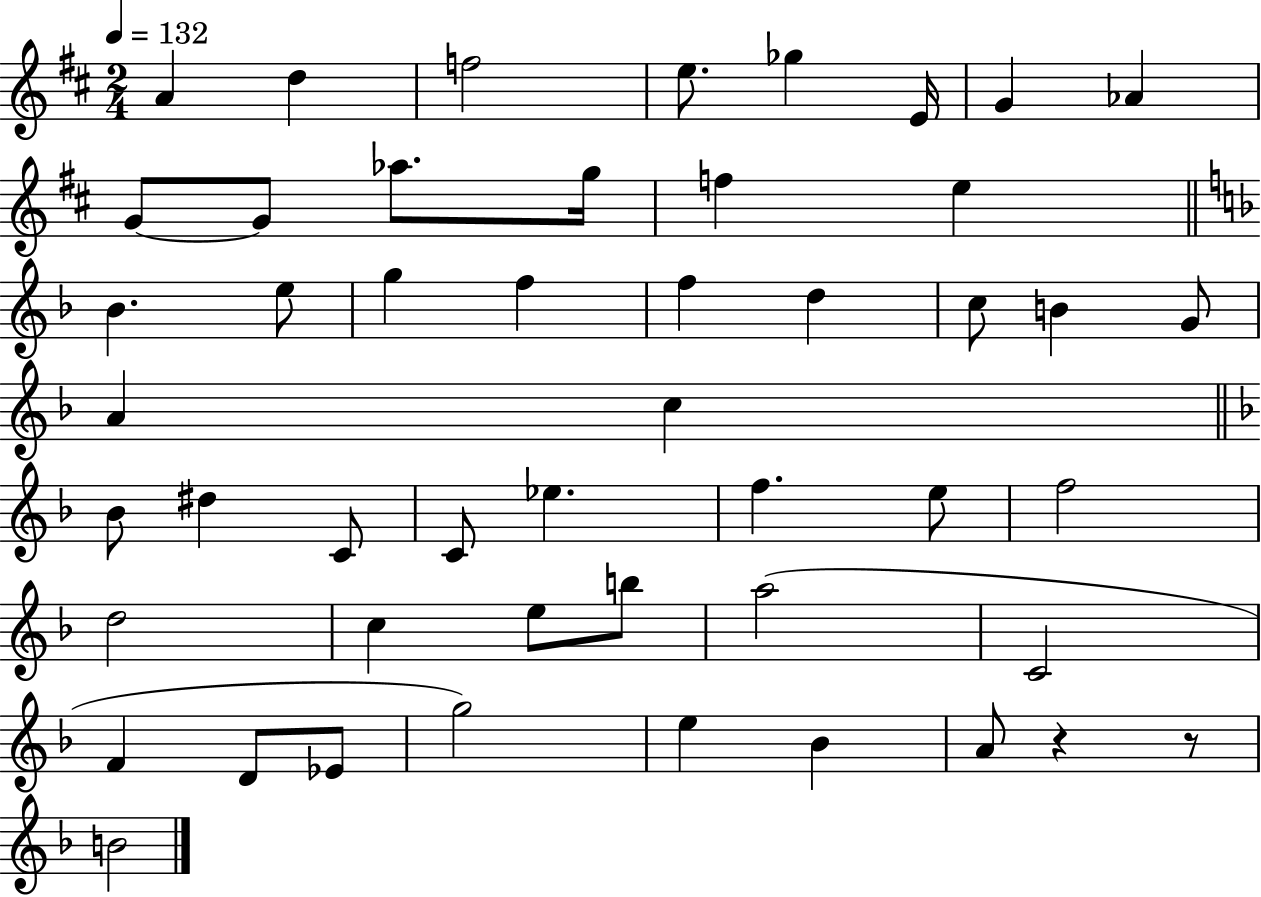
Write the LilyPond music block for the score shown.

{
  \clef treble
  \numericTimeSignature
  \time 2/4
  \key d \major
  \tempo 4 = 132
  a'4 d''4 | f''2 | e''8. ges''4 e'16 | g'4 aes'4 | \break g'8~ g'8 aes''8. g''16 | f''4 e''4 | \bar "||" \break \key d \minor bes'4. e''8 | g''4 f''4 | f''4 d''4 | c''8 b'4 g'8 | \break a'4 c''4 | \bar "||" \break \key f \major bes'8 dis''4 c'8 | c'8 ees''4. | f''4. e''8 | f''2 | \break d''2 | c''4 e''8 b''8 | a''2( | c'2 | \break f'4 d'8 ees'8 | g''2) | e''4 bes'4 | a'8 r4 r8 | \break b'2 | \bar "|."
}